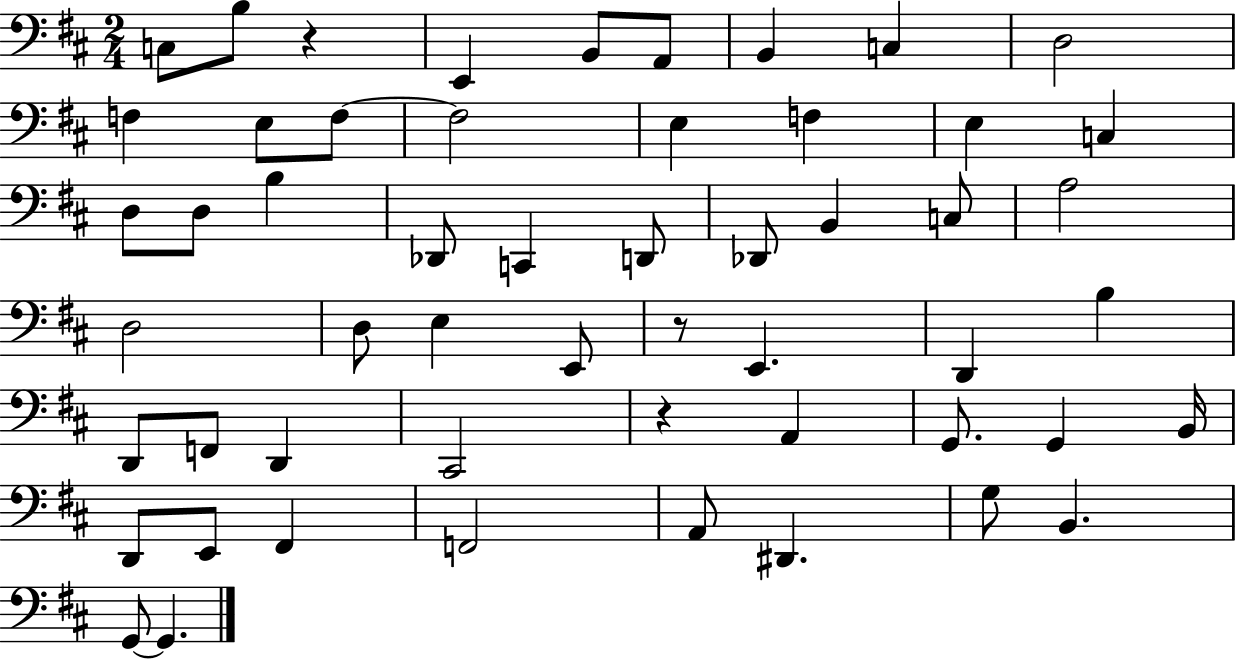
{
  \clef bass
  \numericTimeSignature
  \time 2/4
  \key d \major
  c8 b8 r4 | e,4 b,8 a,8 | b,4 c4 | d2 | \break f4 e8 f8~ | f2 | e4 f4 | e4 c4 | \break d8 d8 b4 | des,8 c,4 d,8 | des,8 b,4 c8 | a2 | \break d2 | d8 e4 e,8 | r8 e,4. | d,4 b4 | \break d,8 f,8 d,4 | cis,2 | r4 a,4 | g,8. g,4 b,16 | \break d,8 e,8 fis,4 | f,2 | a,8 dis,4. | g8 b,4. | \break g,8~ g,4. | \bar "|."
}